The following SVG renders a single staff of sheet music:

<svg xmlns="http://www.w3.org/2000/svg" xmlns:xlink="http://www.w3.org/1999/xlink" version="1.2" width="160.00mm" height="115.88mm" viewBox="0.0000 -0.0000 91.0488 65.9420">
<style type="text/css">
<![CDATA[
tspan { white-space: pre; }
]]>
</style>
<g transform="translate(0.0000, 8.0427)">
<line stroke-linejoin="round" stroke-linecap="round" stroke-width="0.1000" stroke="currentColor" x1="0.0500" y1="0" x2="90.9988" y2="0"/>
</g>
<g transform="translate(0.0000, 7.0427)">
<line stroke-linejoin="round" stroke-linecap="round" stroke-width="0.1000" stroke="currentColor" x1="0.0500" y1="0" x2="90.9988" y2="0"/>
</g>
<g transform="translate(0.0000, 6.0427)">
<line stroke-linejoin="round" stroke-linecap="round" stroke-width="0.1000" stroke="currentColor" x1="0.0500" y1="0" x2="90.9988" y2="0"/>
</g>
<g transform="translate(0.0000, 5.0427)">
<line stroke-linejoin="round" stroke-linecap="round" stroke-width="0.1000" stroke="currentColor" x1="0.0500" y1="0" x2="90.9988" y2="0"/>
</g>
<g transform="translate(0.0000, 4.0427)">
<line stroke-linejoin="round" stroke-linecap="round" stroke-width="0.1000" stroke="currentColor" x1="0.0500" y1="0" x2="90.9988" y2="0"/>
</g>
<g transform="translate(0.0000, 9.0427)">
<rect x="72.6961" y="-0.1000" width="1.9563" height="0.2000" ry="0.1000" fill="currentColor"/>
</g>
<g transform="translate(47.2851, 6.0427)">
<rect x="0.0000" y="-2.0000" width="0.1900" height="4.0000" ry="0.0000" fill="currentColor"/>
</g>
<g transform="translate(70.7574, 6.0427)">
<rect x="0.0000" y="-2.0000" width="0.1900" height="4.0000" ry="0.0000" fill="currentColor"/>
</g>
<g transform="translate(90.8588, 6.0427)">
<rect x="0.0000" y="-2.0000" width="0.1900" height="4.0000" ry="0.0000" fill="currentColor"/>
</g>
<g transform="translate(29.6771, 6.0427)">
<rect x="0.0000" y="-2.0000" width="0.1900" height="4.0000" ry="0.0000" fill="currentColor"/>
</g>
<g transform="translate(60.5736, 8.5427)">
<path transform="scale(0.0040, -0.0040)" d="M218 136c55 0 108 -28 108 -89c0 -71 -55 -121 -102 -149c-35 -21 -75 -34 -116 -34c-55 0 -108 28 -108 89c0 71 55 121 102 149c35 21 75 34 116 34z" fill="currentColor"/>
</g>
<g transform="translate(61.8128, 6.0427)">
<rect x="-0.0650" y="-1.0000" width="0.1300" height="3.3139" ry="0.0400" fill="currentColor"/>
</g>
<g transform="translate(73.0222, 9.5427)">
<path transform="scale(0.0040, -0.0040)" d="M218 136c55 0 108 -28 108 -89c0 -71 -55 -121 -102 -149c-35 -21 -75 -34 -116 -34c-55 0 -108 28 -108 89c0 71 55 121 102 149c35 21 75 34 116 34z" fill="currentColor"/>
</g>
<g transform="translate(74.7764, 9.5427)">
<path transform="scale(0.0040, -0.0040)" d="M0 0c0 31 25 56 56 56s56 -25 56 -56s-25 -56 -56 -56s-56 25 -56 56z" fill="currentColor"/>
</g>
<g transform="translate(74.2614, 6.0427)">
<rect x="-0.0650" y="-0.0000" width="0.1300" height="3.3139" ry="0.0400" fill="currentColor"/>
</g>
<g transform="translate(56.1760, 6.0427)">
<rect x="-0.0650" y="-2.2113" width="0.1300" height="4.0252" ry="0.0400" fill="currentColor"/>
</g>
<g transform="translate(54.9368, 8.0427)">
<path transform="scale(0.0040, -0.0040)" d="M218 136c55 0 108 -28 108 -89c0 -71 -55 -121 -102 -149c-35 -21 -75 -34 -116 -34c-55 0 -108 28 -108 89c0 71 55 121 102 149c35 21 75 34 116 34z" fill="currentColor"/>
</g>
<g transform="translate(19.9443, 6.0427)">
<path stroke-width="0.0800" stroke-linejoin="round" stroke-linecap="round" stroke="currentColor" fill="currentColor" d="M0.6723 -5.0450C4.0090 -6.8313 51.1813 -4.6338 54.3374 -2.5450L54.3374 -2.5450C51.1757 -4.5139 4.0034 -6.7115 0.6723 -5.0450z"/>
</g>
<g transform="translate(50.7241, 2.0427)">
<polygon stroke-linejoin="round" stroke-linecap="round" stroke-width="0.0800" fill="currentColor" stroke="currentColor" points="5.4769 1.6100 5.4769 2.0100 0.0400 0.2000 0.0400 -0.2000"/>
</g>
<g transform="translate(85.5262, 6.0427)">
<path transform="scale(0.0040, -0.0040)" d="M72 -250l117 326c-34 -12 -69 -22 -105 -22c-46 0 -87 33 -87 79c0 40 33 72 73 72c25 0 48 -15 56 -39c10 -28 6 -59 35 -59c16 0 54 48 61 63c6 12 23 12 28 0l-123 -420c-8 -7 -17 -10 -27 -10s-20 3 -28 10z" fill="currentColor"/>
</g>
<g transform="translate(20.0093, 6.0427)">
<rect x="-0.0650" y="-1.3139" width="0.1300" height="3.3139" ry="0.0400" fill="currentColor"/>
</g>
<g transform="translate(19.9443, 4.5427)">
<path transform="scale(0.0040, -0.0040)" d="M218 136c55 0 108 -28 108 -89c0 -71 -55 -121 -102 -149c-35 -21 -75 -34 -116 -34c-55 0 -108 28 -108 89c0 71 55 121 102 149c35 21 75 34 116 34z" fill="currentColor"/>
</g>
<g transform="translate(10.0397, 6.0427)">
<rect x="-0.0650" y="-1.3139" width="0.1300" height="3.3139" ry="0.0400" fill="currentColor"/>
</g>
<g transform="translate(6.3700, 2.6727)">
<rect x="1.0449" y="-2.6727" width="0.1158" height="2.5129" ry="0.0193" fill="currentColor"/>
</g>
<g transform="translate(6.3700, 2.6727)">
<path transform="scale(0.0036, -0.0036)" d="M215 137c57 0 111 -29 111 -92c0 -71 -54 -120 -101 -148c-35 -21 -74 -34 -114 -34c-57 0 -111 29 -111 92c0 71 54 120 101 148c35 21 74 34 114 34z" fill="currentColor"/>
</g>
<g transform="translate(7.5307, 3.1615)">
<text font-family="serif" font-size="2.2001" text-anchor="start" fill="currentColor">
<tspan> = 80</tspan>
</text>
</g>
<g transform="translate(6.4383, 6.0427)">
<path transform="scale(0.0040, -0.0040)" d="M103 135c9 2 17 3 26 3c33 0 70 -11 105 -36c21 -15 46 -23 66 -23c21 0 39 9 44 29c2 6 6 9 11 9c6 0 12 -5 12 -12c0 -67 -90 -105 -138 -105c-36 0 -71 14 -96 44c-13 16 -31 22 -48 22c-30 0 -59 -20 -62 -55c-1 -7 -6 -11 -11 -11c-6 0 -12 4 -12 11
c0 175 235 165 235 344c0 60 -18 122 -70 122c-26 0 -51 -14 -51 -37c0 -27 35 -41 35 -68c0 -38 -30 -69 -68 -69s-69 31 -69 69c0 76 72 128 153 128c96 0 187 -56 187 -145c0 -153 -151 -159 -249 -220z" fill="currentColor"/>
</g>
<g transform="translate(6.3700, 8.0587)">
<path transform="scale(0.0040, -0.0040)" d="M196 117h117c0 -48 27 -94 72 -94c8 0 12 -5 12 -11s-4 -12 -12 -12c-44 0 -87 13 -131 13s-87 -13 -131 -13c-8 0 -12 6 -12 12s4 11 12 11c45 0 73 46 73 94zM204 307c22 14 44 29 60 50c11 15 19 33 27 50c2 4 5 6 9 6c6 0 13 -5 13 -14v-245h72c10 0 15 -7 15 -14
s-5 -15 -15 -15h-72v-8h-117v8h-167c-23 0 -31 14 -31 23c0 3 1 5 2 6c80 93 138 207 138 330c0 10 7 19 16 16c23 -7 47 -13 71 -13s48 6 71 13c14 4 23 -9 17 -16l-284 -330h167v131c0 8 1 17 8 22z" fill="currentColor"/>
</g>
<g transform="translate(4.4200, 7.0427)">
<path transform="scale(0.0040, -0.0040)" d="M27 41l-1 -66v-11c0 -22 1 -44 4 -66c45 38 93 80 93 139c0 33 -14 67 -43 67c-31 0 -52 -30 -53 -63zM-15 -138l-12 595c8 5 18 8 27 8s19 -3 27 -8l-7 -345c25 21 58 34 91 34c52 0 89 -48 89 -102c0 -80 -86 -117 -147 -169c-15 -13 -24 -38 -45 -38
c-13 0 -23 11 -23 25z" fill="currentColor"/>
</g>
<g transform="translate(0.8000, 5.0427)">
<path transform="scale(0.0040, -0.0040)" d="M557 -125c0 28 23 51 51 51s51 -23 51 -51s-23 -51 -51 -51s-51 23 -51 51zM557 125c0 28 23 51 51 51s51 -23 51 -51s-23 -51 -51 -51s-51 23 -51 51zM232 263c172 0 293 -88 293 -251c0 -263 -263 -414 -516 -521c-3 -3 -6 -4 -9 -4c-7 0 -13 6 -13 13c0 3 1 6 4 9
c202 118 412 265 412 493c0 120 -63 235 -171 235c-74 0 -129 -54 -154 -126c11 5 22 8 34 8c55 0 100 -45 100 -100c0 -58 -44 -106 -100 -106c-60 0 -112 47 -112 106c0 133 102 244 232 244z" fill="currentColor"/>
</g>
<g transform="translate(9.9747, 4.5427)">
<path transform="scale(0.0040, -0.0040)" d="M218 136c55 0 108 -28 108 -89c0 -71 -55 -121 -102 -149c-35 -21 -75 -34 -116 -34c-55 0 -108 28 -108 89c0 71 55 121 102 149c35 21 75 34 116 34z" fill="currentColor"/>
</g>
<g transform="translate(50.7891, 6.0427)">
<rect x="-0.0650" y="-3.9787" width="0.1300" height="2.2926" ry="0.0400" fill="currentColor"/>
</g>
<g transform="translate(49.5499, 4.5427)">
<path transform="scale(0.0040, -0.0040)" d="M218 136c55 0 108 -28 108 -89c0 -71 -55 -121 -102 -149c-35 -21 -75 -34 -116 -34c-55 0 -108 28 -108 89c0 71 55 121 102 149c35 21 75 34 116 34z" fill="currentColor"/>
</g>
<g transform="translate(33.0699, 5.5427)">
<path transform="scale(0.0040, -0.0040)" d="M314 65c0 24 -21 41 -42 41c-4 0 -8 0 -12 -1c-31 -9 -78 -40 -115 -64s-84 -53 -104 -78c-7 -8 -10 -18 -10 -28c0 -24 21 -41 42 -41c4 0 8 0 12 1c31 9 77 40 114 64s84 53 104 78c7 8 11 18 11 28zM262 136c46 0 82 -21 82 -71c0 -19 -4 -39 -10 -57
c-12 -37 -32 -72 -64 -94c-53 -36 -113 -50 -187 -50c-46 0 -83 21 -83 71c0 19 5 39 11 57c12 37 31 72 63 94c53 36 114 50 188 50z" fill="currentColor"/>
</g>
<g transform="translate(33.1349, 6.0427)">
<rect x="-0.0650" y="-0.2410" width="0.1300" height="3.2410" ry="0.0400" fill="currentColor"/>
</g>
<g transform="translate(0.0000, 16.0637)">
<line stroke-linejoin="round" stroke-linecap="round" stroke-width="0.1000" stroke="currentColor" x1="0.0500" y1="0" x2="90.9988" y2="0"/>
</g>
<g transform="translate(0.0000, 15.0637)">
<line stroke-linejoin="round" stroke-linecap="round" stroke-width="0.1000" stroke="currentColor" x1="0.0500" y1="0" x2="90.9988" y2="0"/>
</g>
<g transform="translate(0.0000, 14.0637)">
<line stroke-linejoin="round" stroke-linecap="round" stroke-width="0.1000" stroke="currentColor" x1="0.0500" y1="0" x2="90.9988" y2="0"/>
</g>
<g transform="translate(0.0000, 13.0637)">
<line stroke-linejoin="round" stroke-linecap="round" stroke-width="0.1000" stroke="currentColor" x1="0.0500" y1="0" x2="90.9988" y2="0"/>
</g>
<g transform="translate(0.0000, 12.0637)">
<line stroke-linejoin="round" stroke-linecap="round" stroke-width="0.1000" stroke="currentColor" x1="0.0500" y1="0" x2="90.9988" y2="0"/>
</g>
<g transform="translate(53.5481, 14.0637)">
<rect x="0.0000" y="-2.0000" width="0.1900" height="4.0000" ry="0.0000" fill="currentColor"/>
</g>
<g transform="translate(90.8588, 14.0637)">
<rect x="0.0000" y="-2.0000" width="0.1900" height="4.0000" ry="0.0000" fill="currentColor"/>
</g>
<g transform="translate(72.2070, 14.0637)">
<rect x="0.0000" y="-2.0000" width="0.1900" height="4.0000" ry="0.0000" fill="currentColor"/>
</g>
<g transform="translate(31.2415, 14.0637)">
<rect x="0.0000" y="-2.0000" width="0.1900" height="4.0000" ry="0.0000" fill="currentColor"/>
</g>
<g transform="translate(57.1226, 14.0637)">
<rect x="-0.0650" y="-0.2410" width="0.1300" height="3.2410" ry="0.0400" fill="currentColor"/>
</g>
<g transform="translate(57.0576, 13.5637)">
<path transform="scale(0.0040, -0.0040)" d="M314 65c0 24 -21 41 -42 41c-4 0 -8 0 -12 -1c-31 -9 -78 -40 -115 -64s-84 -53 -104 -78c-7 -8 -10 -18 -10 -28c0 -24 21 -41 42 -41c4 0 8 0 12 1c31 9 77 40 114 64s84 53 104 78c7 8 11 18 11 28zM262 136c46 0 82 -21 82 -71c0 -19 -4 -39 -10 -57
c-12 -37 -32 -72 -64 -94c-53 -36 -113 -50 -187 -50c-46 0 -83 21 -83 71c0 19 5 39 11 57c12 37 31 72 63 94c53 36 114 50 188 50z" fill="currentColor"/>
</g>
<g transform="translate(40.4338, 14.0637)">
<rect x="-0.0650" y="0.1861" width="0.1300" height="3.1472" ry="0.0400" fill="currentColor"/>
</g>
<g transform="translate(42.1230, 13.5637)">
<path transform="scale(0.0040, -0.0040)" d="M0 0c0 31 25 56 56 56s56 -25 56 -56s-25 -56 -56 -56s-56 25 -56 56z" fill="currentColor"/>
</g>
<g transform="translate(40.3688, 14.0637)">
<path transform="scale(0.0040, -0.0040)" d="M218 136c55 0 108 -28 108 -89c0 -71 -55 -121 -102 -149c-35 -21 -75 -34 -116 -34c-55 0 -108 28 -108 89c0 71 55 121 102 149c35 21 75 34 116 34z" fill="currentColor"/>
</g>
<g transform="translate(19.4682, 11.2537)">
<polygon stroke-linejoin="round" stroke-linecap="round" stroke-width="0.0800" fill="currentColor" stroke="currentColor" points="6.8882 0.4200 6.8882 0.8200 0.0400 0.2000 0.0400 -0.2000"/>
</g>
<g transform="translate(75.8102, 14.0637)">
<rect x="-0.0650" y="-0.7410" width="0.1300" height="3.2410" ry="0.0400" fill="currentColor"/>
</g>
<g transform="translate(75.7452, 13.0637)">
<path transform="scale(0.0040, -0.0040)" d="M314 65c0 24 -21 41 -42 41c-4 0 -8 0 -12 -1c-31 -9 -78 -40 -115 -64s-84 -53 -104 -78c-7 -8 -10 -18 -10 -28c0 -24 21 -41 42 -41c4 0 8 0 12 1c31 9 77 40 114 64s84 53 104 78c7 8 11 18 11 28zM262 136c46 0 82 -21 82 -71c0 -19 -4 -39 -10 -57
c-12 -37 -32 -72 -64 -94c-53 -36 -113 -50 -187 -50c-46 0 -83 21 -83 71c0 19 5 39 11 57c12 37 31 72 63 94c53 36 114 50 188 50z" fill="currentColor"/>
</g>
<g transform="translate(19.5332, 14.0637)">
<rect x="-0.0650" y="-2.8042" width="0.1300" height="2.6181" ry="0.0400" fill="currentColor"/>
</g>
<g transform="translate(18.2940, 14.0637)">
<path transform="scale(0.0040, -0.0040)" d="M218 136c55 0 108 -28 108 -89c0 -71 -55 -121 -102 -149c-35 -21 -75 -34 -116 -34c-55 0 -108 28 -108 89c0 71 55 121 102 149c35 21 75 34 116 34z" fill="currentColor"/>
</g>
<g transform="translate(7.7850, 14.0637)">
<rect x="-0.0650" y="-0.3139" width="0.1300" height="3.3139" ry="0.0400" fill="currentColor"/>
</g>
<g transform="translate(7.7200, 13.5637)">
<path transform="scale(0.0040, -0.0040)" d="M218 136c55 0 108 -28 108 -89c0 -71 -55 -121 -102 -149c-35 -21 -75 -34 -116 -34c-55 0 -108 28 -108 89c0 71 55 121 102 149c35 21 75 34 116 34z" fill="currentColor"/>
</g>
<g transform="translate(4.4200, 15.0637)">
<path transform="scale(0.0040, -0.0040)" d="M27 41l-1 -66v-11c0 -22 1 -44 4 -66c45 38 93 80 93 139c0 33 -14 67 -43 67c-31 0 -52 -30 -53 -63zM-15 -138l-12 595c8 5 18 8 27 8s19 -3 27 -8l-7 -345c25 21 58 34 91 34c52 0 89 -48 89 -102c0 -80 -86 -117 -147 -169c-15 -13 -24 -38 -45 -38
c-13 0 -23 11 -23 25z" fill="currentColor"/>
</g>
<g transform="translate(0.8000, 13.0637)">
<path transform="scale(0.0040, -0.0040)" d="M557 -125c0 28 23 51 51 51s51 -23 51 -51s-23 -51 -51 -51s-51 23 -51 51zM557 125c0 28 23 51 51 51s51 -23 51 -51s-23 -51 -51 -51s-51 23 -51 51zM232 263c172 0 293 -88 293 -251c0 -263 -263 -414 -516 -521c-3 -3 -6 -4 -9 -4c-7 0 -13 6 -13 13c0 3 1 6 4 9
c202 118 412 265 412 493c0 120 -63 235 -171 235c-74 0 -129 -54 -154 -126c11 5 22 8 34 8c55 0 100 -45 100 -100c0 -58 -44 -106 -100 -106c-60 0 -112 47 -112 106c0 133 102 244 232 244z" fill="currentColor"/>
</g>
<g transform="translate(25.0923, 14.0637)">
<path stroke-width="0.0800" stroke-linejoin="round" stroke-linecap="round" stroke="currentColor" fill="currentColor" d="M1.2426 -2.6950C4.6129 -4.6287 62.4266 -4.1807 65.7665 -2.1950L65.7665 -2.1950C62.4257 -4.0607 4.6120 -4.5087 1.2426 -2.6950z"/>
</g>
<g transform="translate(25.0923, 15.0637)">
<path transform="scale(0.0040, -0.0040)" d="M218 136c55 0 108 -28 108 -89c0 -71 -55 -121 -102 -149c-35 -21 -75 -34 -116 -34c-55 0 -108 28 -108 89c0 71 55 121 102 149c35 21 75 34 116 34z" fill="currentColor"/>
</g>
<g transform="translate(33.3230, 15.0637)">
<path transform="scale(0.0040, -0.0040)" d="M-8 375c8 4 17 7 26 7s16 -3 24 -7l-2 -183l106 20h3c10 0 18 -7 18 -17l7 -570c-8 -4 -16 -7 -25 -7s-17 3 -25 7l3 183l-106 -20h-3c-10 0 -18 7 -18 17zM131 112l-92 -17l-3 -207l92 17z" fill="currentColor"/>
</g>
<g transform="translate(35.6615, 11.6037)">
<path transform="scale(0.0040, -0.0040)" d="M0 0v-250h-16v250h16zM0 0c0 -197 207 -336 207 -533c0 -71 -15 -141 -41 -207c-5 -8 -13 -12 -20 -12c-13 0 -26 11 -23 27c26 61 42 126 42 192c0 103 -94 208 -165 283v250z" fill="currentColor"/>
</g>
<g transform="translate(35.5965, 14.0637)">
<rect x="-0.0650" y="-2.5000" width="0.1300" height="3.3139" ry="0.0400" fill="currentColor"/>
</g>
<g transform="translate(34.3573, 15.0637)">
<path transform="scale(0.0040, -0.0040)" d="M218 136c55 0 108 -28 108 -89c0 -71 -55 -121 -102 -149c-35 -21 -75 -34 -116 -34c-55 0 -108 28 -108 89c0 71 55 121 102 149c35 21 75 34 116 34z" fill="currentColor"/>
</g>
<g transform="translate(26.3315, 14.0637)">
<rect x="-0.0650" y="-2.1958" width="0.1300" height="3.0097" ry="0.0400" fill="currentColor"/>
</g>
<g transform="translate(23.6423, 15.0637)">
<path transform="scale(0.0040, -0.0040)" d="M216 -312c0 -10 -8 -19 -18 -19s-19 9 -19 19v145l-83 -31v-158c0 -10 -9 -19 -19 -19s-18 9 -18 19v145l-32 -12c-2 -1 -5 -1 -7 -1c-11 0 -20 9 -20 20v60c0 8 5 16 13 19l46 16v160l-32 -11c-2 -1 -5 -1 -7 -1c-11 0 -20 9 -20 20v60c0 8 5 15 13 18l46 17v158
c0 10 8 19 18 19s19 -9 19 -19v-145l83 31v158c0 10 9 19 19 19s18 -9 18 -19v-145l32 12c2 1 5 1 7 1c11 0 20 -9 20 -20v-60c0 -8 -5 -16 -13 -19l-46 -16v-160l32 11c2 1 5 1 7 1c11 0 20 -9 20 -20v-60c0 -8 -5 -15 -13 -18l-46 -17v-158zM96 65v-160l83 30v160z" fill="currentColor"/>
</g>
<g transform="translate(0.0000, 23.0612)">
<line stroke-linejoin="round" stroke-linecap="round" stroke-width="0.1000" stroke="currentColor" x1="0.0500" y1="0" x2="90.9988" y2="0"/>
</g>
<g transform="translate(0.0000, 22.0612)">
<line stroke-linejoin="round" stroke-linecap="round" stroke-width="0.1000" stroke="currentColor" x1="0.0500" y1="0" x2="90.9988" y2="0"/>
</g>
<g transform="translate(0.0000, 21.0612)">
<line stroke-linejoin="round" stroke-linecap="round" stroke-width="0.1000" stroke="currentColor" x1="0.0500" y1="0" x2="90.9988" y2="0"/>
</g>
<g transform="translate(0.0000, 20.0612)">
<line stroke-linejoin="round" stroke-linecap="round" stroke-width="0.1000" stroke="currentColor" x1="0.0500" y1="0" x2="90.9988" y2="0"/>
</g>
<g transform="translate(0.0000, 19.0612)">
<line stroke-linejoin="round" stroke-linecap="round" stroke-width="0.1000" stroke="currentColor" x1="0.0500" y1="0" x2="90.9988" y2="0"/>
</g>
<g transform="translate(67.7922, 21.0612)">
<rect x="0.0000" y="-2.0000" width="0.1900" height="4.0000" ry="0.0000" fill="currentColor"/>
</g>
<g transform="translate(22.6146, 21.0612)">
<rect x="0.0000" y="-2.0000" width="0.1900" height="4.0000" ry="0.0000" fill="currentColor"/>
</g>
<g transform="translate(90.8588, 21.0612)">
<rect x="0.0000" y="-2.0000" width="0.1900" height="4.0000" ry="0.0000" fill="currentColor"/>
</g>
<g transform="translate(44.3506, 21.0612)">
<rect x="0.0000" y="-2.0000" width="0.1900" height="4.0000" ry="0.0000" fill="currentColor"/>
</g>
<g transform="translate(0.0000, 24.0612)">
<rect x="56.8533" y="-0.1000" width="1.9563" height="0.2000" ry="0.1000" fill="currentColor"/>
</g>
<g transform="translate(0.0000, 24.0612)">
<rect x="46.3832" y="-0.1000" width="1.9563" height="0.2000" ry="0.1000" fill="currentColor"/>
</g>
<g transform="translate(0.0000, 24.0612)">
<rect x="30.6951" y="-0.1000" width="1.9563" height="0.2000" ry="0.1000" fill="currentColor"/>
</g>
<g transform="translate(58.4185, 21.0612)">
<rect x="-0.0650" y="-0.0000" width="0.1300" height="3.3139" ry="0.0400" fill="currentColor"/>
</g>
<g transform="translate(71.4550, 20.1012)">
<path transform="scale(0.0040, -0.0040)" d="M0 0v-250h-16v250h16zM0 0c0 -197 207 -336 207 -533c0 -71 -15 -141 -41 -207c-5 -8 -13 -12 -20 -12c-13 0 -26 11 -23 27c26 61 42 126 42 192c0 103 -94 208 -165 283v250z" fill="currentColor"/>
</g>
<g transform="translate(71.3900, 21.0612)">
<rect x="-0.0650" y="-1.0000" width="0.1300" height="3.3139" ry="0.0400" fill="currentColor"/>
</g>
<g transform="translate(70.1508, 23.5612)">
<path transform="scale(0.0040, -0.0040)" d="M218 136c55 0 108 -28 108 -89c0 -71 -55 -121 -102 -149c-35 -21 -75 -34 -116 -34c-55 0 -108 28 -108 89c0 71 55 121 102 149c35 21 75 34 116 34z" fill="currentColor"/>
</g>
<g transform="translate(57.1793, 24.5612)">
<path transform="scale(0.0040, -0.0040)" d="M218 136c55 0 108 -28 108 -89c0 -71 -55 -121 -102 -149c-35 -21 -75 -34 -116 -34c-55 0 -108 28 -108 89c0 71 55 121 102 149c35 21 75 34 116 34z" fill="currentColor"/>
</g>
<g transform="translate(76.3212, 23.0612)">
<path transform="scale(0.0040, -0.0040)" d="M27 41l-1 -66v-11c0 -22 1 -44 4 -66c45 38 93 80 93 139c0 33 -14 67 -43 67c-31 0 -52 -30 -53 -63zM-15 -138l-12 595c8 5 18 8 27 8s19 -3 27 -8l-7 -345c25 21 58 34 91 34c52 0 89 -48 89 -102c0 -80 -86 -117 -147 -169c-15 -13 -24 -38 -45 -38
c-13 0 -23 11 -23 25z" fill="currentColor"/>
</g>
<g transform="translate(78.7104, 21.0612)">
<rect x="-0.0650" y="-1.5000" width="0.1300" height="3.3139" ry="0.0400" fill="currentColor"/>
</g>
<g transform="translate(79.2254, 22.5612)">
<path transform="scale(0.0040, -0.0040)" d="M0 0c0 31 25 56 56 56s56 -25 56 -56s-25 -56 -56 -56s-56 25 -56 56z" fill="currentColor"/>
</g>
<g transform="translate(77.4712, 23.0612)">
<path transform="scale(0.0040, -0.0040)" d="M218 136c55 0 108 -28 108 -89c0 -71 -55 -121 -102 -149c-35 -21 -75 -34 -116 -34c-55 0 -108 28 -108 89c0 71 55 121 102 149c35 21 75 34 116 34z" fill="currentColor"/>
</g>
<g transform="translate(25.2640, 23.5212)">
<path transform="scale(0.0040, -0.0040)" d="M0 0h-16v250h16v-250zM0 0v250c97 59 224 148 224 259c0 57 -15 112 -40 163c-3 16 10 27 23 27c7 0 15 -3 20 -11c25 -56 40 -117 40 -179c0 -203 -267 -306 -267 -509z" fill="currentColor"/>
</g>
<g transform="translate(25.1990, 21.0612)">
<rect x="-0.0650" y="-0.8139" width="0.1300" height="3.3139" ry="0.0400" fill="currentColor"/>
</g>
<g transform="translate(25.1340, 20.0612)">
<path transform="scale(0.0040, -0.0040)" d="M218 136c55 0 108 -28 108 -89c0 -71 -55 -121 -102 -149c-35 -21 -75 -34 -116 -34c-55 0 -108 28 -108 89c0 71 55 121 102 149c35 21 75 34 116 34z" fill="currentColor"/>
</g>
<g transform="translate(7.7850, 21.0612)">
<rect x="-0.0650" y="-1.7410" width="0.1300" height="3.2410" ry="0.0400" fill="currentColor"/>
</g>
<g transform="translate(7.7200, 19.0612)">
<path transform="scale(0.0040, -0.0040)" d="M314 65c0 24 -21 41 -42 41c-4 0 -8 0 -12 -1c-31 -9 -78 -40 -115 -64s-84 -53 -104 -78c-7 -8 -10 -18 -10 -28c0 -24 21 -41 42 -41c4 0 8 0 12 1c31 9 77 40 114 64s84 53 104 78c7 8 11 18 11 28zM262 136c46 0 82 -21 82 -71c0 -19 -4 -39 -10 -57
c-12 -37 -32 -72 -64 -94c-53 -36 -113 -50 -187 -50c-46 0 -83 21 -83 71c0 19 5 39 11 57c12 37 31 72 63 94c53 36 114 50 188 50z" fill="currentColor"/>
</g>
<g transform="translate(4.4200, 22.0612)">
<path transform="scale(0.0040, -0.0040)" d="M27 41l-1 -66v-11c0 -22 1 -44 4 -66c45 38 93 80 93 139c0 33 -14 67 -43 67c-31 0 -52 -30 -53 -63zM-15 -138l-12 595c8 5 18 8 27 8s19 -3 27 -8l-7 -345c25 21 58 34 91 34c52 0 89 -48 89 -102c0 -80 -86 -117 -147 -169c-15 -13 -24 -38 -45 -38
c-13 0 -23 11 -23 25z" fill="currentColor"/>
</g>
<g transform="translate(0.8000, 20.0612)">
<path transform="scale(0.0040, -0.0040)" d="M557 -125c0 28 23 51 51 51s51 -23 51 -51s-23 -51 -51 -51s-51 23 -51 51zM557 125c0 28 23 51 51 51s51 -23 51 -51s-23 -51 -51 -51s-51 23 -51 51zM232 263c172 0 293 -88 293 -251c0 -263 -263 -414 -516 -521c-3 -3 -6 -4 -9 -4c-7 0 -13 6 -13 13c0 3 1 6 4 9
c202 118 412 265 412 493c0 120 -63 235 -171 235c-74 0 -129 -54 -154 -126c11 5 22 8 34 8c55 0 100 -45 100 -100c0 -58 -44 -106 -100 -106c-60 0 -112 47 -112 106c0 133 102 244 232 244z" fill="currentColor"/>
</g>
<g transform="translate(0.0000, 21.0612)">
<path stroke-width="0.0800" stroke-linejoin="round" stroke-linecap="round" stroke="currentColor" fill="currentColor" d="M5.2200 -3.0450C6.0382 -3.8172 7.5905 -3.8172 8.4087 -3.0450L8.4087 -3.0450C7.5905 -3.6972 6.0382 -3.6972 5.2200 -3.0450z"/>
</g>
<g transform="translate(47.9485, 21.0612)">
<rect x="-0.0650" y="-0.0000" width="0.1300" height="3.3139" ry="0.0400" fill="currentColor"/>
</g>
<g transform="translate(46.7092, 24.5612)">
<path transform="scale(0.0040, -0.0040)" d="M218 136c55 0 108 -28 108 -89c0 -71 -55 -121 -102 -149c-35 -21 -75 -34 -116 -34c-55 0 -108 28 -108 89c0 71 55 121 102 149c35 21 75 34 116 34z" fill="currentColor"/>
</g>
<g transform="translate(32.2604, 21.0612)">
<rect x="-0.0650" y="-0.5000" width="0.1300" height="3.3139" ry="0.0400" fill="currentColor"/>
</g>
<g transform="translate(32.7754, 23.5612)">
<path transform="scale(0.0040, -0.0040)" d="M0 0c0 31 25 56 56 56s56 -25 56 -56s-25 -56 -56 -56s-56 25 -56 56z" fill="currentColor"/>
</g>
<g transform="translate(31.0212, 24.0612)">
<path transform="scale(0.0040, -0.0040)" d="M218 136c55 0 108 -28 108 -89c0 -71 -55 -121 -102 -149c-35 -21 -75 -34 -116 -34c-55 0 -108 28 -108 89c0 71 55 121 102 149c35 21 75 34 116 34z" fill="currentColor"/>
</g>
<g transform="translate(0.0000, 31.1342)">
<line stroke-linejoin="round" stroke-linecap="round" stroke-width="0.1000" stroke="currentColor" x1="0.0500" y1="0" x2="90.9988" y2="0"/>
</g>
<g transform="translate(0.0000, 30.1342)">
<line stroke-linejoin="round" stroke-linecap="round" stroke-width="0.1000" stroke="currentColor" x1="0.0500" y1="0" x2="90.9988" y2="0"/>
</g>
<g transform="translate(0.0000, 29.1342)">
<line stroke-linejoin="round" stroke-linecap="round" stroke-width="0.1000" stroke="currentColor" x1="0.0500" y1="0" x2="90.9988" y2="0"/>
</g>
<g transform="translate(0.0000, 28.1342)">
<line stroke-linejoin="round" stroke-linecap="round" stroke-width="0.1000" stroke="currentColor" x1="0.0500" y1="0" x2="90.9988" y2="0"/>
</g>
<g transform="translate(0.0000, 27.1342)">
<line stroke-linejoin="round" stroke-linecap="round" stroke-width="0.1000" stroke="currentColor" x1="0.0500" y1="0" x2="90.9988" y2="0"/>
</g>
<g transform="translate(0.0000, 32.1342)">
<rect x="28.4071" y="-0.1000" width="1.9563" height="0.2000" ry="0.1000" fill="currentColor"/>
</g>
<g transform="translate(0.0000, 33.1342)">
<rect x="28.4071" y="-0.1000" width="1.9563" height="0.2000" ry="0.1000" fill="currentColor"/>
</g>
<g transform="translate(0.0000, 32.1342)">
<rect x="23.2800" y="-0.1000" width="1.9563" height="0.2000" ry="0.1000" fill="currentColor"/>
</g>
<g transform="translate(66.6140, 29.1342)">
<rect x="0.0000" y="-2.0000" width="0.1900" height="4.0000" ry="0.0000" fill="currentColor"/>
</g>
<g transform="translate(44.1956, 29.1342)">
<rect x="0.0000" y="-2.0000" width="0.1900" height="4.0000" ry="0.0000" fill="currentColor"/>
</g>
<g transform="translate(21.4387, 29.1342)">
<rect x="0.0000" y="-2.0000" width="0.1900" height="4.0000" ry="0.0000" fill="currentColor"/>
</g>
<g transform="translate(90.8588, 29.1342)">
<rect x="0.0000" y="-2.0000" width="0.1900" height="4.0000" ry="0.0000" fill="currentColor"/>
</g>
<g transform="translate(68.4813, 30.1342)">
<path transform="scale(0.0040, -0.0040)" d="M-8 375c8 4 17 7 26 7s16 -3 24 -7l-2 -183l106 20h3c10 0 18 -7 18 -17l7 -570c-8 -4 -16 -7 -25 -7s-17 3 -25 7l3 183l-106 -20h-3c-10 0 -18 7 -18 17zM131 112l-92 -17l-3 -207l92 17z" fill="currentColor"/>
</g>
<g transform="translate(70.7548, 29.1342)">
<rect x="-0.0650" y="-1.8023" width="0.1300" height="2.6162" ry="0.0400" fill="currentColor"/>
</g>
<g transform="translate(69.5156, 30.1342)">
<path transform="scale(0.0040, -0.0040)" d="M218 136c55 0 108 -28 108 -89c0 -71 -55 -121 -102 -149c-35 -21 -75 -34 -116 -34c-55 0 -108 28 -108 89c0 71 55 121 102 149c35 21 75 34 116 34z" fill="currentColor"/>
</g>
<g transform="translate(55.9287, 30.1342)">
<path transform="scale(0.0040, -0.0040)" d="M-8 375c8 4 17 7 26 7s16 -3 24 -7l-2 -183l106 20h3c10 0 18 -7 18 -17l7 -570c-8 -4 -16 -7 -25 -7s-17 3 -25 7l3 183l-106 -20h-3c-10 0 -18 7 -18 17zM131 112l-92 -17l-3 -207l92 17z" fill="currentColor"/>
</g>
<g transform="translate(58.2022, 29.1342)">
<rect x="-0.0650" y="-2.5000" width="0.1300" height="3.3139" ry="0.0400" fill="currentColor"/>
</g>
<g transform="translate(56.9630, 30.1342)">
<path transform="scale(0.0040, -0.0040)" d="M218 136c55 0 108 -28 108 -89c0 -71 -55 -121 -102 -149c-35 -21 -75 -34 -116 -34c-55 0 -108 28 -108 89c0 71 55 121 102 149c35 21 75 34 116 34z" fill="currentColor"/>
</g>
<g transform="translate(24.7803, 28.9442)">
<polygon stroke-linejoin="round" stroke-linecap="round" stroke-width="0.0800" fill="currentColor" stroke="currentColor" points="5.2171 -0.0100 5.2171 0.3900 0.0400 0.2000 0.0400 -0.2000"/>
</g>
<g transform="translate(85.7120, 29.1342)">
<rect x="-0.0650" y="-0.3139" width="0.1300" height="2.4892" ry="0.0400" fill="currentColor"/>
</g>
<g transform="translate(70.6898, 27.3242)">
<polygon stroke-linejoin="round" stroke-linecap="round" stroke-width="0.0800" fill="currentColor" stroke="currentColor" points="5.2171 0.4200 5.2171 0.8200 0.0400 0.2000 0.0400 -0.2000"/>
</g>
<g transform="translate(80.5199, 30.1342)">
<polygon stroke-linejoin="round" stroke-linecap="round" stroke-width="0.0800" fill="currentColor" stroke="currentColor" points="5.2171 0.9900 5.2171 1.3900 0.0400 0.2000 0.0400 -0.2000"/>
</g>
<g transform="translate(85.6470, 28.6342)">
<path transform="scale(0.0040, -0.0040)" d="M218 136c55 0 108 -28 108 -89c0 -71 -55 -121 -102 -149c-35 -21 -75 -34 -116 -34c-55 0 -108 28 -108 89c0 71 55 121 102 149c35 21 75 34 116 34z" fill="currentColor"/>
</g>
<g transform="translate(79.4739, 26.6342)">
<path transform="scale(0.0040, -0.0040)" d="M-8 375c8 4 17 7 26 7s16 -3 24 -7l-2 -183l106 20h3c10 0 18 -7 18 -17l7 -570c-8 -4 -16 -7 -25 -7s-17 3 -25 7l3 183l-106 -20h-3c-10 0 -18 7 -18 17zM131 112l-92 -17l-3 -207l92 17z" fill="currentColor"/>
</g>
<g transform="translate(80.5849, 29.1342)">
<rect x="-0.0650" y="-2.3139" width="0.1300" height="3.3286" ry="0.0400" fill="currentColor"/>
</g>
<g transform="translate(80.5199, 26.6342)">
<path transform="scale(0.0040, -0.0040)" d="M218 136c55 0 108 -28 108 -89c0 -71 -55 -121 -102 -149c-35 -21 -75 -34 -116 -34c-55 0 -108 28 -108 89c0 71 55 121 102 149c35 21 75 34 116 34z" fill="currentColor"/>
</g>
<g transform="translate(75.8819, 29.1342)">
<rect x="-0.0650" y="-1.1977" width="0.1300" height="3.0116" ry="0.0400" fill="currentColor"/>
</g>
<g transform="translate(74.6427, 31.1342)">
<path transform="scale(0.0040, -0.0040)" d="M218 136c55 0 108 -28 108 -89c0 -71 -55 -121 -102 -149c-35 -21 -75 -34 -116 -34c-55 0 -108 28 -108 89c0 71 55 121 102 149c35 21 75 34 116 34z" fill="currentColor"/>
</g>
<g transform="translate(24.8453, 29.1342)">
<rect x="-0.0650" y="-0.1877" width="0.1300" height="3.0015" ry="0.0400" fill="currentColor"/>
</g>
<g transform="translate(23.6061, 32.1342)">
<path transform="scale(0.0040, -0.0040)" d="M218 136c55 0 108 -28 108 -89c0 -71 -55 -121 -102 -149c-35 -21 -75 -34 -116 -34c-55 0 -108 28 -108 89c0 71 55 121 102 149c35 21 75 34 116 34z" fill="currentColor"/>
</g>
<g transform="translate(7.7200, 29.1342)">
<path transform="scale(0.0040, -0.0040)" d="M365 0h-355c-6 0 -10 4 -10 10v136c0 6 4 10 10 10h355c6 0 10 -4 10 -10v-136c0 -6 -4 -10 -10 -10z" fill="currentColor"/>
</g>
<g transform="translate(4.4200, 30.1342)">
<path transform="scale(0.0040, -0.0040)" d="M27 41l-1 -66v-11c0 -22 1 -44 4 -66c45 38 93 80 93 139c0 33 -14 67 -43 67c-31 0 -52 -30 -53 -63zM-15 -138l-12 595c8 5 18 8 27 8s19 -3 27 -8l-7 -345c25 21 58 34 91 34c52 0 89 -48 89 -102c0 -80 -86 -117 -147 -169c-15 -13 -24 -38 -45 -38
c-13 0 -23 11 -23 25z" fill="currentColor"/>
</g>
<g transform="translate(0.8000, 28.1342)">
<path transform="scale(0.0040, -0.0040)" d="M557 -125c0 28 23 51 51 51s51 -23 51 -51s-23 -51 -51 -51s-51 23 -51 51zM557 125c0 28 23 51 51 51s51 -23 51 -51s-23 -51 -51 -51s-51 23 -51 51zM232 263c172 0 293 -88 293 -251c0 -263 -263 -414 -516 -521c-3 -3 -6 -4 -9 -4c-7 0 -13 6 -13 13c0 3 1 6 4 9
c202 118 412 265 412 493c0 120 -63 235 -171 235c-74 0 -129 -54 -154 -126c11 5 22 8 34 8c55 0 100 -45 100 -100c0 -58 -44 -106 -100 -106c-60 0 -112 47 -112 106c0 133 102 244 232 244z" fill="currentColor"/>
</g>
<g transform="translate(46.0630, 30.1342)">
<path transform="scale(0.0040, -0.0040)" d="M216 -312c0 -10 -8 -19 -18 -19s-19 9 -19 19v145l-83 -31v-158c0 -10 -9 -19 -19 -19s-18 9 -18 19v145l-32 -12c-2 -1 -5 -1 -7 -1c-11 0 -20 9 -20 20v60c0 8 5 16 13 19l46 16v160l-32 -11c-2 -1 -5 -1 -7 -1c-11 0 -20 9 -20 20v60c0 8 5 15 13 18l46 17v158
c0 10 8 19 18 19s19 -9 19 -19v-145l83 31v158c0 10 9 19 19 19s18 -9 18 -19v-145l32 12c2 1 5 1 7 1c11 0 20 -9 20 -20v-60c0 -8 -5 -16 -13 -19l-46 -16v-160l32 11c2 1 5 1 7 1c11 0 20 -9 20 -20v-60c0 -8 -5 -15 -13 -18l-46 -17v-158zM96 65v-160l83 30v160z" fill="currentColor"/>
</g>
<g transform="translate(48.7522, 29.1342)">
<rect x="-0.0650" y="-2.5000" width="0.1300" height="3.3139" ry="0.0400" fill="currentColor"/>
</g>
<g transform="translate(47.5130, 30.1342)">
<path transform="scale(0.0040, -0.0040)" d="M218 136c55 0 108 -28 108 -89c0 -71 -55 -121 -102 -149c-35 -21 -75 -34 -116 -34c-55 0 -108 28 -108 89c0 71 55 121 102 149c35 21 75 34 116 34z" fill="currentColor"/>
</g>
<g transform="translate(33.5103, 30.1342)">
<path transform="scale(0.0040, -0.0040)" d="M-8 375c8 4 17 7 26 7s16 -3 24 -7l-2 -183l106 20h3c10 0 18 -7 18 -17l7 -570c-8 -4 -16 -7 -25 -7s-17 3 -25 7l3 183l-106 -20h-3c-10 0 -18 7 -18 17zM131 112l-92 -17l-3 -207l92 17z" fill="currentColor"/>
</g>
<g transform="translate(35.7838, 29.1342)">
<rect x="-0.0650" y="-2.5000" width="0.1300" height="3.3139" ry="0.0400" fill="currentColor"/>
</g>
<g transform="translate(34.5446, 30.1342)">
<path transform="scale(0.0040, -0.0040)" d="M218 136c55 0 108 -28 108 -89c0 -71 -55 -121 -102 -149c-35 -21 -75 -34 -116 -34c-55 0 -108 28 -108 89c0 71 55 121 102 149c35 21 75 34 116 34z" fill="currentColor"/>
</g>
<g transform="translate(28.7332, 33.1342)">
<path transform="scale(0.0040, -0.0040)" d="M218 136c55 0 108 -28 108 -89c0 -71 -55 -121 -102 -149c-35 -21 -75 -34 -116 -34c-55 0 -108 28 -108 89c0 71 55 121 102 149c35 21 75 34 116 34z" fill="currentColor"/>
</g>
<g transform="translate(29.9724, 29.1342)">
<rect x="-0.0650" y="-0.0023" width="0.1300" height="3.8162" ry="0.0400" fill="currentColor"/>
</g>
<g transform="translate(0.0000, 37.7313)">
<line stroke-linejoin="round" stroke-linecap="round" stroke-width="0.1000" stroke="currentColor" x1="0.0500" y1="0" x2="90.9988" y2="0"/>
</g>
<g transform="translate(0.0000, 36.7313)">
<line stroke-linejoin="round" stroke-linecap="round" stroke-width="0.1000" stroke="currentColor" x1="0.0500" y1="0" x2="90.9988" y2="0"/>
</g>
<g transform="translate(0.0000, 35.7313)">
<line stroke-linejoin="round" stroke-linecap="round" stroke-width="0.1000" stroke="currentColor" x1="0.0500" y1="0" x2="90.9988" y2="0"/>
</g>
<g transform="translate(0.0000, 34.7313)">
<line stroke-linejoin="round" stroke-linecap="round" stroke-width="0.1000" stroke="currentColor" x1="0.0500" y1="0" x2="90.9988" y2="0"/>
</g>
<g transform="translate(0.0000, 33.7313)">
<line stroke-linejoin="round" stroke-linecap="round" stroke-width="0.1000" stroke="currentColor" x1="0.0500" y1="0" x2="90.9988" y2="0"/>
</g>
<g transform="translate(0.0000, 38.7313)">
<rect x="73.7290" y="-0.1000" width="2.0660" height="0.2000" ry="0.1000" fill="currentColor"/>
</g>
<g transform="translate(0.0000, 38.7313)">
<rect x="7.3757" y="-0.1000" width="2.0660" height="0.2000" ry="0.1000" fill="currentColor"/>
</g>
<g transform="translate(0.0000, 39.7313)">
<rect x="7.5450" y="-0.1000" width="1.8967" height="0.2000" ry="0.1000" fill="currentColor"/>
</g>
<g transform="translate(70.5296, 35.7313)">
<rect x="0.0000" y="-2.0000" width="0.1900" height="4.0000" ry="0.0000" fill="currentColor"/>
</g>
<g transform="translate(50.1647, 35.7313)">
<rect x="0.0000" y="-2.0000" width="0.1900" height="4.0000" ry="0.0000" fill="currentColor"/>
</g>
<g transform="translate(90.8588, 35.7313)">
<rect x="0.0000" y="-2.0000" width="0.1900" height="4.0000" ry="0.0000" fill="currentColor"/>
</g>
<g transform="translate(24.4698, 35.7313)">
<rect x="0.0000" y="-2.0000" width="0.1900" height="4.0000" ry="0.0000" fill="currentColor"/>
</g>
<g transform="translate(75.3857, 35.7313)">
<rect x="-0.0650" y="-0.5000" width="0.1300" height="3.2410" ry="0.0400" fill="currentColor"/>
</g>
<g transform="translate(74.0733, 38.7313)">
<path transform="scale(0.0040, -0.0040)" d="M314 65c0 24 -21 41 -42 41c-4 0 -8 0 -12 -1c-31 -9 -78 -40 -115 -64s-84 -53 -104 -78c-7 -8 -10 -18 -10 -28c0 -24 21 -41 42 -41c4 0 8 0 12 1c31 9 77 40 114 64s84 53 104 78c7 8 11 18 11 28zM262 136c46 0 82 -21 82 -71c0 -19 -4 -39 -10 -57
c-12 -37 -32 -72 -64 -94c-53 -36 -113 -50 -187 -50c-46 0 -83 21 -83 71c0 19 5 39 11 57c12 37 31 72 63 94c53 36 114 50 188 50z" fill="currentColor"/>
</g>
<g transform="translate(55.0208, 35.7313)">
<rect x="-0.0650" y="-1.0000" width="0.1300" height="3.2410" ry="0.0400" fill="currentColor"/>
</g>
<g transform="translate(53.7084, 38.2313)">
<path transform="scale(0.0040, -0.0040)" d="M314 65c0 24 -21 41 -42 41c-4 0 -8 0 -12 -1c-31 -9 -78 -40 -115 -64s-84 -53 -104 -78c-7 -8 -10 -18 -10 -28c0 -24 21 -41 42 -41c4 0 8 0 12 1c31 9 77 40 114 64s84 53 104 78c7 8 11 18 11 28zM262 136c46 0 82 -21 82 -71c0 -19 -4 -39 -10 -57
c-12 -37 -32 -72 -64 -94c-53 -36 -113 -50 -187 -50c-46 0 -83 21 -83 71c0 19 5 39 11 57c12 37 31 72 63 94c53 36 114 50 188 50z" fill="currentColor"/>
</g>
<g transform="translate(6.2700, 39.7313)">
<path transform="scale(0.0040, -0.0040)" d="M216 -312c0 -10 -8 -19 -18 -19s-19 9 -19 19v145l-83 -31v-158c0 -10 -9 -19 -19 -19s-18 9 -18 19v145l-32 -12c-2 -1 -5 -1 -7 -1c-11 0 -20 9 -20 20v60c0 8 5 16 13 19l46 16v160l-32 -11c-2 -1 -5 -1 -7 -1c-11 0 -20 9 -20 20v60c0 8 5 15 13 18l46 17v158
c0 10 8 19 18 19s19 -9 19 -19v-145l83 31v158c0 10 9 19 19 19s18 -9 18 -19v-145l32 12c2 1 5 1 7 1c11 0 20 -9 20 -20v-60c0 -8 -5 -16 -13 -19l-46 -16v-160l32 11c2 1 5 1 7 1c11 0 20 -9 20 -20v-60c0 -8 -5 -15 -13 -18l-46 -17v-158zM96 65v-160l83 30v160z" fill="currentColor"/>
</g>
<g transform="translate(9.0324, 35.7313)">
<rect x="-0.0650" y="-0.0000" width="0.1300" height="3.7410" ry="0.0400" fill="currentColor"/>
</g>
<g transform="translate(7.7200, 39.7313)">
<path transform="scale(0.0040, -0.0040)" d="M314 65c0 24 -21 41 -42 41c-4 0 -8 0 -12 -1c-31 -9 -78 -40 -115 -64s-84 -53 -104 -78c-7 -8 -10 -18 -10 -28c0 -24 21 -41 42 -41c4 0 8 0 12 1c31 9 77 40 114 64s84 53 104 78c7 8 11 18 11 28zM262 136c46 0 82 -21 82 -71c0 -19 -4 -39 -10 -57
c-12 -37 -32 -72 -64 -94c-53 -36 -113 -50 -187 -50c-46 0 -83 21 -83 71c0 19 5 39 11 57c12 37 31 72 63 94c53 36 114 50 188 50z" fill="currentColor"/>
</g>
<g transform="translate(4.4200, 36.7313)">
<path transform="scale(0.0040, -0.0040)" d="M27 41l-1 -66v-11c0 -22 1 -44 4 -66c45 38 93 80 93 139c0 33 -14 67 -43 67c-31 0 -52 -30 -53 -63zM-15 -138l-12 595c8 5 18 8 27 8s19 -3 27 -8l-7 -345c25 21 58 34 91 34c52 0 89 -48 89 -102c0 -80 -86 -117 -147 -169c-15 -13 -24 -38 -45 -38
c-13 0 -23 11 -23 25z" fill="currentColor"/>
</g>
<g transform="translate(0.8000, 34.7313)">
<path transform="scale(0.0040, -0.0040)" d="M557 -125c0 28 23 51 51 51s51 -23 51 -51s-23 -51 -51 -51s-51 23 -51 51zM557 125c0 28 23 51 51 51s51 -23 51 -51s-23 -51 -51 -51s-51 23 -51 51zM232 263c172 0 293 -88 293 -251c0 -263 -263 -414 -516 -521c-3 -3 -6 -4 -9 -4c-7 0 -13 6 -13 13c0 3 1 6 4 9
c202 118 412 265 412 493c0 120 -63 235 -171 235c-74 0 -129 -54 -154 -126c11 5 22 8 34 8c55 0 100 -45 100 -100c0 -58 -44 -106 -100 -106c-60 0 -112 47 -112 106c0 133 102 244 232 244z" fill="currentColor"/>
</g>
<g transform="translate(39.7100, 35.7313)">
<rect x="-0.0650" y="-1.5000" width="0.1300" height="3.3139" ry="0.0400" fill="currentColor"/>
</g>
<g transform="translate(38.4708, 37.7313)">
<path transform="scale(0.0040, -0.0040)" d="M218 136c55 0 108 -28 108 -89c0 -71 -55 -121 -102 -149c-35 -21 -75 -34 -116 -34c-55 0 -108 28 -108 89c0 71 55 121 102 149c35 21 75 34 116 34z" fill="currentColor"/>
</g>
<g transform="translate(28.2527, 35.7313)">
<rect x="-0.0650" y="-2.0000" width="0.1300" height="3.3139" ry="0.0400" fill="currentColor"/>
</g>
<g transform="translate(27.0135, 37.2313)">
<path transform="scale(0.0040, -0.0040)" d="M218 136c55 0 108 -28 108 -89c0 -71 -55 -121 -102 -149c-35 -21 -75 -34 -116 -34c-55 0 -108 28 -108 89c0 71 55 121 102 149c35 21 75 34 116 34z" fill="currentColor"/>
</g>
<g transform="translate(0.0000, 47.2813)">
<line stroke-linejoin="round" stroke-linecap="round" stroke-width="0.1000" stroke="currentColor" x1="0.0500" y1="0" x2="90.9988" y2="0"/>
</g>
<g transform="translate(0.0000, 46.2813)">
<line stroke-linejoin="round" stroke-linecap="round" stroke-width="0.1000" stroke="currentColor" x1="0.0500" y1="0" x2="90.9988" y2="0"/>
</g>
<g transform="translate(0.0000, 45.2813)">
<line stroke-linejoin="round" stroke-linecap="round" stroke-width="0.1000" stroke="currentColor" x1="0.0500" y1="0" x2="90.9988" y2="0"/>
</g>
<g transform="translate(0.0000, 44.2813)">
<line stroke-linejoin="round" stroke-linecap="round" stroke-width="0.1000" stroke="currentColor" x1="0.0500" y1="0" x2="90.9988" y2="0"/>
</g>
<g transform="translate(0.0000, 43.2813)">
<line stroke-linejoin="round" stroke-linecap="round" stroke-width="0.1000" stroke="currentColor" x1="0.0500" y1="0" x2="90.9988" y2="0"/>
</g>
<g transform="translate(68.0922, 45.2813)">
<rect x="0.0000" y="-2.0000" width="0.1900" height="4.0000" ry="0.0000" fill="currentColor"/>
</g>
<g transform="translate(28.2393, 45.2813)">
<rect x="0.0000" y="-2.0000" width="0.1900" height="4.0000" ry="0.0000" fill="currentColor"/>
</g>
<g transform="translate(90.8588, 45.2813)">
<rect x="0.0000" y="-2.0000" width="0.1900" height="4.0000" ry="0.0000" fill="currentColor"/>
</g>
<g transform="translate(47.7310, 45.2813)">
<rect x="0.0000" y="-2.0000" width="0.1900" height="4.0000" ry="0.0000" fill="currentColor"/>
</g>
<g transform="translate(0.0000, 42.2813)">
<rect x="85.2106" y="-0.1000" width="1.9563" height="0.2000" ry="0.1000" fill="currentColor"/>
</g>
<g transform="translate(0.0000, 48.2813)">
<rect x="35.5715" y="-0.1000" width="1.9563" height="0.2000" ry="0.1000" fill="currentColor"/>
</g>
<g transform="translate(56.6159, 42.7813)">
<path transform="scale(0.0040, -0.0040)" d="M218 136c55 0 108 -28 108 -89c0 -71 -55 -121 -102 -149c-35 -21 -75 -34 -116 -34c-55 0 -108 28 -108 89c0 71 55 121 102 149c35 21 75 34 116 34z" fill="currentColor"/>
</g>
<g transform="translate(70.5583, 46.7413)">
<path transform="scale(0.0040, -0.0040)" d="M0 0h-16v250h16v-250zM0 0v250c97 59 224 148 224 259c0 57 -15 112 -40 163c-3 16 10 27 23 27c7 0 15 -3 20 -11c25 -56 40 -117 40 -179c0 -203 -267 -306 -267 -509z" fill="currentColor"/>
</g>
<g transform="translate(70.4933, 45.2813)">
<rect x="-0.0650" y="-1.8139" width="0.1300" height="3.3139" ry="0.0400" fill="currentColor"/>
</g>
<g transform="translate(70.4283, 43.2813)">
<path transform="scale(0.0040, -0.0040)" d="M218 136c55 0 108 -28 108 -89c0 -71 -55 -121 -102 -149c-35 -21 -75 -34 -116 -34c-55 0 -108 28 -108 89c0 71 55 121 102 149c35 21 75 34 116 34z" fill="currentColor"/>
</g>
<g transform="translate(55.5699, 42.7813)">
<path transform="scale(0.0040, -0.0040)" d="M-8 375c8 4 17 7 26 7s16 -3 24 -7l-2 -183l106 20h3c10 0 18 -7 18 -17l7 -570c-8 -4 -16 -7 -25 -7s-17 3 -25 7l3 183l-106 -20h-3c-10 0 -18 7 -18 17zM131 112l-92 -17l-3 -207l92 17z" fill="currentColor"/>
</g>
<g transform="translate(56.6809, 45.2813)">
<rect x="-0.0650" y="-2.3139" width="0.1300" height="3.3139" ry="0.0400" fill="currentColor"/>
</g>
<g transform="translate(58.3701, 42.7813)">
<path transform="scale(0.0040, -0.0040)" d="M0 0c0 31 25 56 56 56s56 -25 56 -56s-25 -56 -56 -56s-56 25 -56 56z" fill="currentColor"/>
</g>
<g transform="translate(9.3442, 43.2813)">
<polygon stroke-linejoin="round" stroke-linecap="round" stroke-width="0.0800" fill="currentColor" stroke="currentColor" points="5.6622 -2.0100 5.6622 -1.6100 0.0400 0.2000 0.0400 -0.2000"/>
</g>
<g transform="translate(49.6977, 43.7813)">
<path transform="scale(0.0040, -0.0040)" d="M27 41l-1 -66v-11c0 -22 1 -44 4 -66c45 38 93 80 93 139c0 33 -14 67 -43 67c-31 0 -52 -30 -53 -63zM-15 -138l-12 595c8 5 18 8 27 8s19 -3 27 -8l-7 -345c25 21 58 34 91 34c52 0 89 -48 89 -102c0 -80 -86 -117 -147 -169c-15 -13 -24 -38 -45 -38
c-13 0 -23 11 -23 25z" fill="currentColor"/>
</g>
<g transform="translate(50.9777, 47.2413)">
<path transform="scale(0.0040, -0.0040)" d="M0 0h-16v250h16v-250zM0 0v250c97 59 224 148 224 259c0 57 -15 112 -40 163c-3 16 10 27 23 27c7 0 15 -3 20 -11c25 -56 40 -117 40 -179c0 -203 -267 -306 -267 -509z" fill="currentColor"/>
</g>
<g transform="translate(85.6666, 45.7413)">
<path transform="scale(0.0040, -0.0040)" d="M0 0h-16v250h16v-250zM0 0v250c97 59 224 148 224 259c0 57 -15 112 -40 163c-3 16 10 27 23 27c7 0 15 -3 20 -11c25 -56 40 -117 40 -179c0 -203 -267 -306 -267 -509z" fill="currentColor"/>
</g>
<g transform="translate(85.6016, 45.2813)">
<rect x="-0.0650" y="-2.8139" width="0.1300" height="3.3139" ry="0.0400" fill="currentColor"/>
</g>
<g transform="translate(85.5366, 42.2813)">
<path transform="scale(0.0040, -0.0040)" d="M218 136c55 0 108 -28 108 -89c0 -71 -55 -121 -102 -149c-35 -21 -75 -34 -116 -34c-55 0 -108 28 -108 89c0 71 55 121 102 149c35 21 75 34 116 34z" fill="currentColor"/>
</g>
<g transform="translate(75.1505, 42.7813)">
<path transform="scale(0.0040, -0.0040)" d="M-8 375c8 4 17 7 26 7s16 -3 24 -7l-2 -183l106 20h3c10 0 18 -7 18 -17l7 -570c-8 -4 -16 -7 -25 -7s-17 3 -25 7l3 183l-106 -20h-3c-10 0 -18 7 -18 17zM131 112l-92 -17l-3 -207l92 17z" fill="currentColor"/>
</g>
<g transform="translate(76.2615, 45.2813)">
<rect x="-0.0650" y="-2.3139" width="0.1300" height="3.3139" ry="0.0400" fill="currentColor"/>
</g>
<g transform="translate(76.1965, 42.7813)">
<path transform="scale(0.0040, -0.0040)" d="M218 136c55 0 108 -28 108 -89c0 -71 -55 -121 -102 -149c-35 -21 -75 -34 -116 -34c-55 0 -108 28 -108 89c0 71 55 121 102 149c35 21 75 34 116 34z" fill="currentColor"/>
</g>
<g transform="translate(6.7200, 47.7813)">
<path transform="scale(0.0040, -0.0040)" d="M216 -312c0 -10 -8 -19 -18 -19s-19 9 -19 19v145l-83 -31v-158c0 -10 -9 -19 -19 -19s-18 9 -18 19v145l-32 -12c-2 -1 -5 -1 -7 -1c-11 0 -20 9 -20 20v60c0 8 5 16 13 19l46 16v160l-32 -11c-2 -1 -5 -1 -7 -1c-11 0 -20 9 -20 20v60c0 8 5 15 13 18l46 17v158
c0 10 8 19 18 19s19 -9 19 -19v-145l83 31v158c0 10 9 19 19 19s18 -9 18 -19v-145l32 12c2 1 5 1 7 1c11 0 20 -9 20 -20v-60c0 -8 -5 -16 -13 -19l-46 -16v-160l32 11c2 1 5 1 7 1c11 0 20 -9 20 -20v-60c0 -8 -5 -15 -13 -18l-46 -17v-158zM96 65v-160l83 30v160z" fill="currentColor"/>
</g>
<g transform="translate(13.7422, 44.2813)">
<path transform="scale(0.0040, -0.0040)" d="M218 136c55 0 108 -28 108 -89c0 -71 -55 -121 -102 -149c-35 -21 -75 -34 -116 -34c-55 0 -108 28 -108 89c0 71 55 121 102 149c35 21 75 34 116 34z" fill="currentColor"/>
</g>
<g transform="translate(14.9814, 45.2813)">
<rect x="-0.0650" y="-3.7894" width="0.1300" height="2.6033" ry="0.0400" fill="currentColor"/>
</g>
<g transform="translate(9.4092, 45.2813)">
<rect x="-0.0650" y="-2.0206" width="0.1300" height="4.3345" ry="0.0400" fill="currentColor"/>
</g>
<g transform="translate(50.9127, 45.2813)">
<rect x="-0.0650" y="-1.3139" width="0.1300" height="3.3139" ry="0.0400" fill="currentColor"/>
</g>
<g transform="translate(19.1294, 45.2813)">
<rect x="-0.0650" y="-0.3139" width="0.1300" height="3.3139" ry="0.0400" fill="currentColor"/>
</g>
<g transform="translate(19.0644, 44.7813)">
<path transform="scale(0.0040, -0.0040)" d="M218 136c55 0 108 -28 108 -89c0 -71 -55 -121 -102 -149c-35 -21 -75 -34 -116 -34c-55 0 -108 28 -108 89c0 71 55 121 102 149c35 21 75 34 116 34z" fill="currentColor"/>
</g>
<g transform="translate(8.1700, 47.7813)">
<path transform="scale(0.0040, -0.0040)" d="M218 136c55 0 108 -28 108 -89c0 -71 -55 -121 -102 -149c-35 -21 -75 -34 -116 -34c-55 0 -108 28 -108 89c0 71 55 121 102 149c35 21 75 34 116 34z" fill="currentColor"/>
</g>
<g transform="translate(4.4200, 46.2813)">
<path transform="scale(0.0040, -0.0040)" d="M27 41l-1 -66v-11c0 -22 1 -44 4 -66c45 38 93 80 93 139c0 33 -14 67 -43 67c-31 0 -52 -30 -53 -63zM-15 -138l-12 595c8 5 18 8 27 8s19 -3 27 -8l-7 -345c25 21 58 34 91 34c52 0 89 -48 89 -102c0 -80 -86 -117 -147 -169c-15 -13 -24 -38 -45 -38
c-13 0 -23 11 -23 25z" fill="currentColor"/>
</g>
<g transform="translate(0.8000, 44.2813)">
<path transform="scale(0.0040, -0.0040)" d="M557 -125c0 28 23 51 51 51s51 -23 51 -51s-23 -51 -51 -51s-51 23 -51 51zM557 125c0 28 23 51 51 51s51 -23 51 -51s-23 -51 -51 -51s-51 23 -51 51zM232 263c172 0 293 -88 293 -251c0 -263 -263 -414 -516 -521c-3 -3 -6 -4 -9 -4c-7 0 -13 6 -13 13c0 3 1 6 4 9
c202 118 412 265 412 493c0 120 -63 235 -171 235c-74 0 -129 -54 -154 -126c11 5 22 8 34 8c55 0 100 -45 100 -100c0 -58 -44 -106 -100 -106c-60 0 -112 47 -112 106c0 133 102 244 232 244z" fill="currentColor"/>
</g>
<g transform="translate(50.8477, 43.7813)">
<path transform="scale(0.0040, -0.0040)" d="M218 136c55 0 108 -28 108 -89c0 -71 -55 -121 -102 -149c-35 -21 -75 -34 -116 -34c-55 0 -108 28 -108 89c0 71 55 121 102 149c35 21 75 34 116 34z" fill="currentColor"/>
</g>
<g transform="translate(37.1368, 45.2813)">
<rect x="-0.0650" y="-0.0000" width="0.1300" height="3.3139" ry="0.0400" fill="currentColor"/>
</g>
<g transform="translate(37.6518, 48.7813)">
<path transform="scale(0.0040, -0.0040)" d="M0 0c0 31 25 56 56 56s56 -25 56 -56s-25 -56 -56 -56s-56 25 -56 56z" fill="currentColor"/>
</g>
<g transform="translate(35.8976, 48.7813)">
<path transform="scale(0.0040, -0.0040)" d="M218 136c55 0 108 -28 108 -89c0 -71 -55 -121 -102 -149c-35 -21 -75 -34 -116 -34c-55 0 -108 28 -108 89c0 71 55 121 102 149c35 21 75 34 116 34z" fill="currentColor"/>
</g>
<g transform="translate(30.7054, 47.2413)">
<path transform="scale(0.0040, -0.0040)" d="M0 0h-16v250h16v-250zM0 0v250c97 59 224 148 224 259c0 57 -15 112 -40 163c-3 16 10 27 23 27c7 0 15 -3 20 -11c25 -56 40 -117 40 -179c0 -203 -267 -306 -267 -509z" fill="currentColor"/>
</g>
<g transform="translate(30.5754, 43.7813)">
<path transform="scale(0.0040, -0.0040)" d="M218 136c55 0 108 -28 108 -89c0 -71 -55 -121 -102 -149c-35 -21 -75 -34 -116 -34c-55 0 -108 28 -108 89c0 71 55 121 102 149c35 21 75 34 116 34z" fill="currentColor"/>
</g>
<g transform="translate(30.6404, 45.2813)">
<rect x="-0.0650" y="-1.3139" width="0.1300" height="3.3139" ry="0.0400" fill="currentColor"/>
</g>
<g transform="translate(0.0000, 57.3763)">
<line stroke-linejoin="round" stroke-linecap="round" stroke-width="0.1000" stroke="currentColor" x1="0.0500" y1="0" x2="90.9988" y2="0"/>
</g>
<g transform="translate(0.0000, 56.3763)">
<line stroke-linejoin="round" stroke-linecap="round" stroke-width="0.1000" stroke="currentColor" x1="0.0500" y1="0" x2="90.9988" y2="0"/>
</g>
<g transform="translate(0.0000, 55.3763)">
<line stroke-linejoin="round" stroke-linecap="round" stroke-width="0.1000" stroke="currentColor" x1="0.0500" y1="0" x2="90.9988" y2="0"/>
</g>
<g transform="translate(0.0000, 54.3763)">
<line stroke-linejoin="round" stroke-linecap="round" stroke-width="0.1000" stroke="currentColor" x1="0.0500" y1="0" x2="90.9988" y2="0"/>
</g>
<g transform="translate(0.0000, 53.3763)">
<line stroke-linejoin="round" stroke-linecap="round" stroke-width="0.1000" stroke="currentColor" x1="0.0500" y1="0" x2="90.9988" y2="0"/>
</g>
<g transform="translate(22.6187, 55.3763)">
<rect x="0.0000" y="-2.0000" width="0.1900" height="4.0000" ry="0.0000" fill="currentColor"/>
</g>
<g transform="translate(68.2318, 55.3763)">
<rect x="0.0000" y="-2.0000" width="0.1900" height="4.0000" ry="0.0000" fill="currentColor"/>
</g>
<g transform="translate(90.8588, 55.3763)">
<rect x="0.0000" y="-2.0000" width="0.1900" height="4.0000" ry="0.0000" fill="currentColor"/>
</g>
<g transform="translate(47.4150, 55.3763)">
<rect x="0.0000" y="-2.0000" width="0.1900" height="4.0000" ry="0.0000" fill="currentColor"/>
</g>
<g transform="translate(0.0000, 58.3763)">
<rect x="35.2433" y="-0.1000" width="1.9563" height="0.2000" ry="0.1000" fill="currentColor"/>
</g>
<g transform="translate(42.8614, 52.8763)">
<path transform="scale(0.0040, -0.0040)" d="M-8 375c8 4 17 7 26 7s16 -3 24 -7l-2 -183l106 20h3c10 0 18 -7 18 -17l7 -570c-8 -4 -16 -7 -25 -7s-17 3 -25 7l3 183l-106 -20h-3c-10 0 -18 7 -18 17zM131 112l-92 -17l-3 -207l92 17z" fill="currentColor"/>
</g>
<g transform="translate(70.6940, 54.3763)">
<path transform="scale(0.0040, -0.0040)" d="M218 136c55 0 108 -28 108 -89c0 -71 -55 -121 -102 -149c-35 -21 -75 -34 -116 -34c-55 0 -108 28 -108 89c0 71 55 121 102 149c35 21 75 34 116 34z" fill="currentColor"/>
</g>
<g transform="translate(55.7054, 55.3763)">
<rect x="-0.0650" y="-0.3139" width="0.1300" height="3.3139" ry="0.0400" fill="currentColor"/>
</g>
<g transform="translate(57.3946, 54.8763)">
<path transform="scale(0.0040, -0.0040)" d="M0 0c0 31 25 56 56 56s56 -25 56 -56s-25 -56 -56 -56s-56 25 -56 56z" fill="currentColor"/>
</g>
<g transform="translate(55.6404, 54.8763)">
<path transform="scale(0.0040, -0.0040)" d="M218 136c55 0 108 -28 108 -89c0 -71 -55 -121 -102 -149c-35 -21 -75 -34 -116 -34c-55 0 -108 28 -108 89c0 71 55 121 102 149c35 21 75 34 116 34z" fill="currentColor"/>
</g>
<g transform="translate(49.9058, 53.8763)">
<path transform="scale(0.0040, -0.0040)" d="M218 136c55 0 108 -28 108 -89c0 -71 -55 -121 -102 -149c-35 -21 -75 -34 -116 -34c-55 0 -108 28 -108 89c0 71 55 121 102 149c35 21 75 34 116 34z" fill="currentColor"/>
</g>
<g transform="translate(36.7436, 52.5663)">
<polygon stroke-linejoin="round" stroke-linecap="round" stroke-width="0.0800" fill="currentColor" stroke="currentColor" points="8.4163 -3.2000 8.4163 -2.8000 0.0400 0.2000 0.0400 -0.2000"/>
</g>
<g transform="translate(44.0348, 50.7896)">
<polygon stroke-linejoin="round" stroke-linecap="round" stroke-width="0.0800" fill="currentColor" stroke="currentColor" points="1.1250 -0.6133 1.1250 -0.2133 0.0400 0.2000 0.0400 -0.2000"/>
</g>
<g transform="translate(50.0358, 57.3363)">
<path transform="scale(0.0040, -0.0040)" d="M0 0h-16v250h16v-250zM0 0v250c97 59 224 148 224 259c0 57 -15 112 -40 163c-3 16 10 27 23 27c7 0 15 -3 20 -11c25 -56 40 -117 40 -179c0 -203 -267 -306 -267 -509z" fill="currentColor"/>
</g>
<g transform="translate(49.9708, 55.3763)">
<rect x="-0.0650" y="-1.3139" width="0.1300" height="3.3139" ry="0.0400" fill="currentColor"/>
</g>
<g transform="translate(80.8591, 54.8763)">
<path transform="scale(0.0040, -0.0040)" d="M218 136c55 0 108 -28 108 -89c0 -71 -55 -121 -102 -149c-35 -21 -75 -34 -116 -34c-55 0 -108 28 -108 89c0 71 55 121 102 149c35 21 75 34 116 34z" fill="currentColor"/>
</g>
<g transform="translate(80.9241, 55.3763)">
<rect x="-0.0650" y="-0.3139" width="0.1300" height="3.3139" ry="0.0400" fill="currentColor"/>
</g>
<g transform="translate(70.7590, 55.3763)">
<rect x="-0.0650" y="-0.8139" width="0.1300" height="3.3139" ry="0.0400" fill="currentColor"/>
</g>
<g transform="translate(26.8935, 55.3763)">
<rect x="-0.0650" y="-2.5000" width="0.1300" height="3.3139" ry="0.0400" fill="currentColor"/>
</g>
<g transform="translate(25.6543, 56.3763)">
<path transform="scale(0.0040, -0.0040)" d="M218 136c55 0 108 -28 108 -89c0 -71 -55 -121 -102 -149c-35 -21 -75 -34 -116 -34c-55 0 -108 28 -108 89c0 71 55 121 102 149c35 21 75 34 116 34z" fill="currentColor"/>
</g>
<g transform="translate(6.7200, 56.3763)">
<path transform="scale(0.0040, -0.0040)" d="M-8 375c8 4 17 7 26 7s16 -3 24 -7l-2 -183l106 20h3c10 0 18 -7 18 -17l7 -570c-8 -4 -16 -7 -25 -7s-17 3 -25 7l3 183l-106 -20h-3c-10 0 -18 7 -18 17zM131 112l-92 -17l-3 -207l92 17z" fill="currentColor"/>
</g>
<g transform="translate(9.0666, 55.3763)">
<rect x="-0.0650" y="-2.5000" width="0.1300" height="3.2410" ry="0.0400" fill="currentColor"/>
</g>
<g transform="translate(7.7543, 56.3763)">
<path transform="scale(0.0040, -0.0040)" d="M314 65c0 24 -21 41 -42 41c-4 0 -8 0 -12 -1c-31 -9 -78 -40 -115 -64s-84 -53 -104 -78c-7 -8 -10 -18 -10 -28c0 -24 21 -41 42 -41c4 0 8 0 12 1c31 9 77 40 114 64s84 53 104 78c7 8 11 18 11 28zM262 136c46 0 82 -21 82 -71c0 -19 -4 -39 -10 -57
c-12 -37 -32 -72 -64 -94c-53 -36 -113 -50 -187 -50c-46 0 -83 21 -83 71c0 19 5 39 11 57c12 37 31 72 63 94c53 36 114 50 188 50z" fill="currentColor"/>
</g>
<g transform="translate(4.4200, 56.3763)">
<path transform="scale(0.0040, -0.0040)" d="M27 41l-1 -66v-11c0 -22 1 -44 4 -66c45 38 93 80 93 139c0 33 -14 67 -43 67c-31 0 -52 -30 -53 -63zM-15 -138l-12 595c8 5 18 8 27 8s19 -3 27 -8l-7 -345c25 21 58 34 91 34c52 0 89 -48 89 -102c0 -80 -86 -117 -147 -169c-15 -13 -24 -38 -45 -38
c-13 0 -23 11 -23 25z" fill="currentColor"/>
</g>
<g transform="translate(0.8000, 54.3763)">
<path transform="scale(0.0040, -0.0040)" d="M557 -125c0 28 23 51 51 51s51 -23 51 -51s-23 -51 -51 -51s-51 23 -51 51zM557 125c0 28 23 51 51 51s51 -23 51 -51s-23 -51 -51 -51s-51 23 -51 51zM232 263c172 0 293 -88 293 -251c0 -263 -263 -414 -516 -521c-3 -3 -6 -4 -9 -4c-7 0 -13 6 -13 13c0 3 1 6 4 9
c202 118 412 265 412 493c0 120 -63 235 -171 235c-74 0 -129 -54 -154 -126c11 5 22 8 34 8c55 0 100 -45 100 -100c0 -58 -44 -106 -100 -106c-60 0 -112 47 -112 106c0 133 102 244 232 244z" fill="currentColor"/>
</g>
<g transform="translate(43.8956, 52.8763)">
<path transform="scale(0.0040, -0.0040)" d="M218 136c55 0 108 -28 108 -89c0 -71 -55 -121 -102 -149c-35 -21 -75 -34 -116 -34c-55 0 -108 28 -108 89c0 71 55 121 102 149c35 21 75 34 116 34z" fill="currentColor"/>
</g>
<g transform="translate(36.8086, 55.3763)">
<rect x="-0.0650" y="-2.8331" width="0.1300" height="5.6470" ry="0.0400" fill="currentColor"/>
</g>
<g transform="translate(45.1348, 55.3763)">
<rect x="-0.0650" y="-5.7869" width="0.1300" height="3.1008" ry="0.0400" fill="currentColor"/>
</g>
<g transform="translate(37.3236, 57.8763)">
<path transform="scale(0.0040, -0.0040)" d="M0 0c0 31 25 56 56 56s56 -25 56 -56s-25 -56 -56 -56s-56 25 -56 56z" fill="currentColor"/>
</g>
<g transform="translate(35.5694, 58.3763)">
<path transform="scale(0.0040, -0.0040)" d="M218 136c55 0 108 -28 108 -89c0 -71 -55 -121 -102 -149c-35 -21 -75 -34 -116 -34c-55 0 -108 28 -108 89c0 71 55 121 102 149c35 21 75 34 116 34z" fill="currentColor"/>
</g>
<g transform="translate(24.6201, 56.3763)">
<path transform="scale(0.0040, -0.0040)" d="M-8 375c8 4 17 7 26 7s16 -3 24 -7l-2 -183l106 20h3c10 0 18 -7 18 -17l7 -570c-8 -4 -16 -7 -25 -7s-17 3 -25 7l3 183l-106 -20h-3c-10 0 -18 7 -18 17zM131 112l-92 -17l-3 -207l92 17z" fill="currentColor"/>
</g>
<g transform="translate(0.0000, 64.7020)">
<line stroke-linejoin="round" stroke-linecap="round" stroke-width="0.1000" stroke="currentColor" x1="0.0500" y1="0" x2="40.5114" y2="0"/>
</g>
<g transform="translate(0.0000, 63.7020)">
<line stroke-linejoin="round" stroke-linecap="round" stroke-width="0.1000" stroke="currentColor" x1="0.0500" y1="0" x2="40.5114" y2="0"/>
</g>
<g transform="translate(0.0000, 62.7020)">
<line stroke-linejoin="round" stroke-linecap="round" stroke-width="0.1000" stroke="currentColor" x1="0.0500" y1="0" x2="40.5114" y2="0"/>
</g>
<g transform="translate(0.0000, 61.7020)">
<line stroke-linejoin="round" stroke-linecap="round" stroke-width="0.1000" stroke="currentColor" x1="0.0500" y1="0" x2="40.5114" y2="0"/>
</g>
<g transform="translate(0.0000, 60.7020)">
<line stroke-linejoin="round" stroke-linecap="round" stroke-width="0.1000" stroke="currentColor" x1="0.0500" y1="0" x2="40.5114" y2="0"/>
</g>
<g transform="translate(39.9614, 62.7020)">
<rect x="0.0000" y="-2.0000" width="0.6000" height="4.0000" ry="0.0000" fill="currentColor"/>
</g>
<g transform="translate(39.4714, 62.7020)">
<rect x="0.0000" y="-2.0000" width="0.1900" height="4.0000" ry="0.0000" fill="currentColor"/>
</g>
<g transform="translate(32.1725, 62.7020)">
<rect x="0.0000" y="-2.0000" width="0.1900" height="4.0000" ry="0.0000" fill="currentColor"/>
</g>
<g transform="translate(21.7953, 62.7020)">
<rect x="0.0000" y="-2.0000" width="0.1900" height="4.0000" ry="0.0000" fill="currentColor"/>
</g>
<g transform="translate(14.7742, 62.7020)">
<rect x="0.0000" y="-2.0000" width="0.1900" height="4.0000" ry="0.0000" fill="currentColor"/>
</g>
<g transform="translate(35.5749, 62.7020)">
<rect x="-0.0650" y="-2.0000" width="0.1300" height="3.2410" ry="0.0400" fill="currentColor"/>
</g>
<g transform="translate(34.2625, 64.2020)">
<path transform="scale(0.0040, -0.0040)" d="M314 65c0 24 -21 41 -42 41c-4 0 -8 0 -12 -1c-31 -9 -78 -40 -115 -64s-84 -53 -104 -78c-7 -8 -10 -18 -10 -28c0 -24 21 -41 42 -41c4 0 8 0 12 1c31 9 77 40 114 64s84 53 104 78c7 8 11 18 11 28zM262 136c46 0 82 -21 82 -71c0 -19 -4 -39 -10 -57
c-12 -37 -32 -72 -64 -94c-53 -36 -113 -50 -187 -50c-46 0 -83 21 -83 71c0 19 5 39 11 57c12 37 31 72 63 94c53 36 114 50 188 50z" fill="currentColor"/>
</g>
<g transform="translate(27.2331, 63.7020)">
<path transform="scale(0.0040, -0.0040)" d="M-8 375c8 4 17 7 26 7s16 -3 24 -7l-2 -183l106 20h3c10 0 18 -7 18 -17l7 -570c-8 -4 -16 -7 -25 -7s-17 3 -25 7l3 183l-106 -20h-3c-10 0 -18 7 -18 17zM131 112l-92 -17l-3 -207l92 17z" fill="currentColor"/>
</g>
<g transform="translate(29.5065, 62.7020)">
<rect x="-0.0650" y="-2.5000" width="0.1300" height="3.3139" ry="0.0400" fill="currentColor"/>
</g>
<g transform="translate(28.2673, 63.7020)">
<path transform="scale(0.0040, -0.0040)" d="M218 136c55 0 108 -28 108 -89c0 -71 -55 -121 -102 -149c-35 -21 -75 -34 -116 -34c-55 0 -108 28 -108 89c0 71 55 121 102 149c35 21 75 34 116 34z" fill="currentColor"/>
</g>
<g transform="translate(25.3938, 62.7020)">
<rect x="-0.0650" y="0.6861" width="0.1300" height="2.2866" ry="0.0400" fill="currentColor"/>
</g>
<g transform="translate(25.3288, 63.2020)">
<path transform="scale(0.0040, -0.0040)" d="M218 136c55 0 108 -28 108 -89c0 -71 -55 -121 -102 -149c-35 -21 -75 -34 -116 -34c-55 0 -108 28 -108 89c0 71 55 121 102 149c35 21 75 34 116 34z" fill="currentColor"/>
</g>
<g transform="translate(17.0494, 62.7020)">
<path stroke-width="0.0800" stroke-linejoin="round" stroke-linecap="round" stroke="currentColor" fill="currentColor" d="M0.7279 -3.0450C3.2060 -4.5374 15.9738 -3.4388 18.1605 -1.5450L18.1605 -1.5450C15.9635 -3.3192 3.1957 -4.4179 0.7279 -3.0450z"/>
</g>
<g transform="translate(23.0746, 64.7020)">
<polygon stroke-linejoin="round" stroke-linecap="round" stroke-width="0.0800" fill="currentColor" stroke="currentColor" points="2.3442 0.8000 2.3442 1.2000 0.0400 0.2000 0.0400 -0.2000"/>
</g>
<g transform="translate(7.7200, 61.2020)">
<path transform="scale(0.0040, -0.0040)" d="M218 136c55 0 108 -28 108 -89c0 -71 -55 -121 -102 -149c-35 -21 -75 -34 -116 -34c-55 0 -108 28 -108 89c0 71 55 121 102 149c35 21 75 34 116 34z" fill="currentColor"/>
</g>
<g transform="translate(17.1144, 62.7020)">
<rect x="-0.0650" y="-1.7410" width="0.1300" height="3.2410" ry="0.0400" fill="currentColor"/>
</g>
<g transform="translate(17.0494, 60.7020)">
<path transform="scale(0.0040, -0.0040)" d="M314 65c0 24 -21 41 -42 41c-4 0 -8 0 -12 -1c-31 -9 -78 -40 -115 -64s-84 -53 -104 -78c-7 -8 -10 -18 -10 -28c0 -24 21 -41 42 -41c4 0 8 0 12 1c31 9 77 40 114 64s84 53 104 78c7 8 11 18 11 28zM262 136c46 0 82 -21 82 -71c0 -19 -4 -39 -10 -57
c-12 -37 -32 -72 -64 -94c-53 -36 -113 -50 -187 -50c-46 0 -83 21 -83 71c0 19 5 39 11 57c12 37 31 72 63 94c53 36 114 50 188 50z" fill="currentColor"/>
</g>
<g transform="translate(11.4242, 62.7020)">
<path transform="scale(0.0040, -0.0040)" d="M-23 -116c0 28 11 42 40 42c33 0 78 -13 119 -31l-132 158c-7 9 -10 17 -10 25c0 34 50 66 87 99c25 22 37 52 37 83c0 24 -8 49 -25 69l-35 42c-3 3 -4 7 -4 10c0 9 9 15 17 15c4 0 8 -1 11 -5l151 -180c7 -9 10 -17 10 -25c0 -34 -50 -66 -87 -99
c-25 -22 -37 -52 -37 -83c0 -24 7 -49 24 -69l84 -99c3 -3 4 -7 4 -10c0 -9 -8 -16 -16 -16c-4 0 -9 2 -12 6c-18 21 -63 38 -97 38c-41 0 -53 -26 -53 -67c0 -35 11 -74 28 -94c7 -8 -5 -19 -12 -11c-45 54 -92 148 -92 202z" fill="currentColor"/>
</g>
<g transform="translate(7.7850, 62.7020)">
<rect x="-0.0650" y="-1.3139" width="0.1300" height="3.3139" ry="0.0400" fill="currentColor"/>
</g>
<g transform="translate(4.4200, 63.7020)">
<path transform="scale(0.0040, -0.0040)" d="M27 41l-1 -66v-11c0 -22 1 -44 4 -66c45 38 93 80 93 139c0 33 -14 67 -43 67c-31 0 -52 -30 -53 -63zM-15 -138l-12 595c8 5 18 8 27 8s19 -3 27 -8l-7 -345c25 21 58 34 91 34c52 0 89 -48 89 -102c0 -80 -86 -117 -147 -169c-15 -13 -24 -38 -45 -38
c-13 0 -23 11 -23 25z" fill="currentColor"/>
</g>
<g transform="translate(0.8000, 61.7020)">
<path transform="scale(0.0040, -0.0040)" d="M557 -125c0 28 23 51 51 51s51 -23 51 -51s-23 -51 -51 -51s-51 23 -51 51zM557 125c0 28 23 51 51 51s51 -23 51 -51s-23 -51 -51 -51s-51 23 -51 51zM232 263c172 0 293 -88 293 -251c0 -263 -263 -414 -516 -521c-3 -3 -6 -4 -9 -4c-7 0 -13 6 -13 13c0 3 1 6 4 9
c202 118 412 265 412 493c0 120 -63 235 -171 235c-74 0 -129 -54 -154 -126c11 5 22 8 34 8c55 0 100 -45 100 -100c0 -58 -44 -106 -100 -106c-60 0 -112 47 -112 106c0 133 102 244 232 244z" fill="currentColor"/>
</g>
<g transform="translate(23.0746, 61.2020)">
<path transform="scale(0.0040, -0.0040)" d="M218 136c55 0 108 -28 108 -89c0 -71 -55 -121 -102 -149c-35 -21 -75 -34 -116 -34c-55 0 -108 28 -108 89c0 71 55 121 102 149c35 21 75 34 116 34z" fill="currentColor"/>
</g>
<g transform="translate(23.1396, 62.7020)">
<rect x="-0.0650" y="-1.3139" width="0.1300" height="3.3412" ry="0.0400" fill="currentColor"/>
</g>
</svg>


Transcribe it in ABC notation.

X:1
T:
M:2/4
L:1/8
Q:1/4=80
K:F clef=bass
G,2 (G,2 | E,4 | G, G,, F,,2 | D,,3) z |
E,2 D, (^B,, | =B,, D,3 | E,4 | F,4 |
A,4) | F, E,,3 | D,,2 D,,2 | F,, _G,,3 |
z4 | E,, C,, =B,,2 | ^B,,2 =B,,2 | =B,, G,, =B, E, |
^C,,4 | A,,2 G,,2 | F,,4 | E,,4 |
^F,, =F, E,2 | G, D,,3 | _G, =B,3 | A, =B,2 C |
=B,,4 | =B,,2 E,,3/2 =B,/2 | G, E,3 | F,2 E,2 |
G,2 z2 | (A,4 | G, C, =B,,2 | A,,4) |]